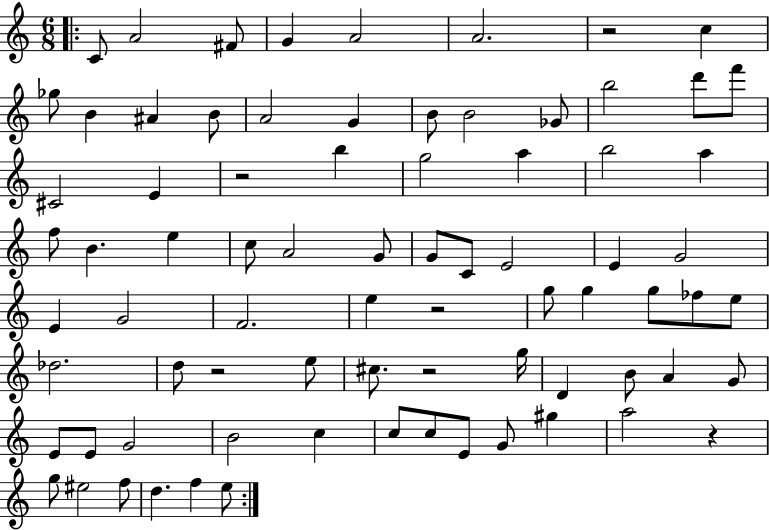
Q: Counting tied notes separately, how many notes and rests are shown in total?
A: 78